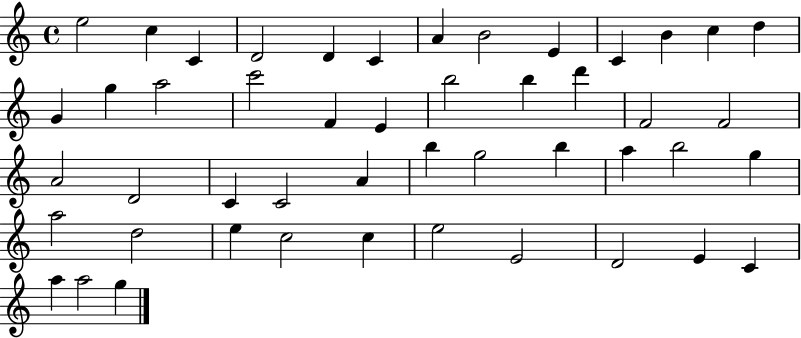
{
  \clef treble
  \time 4/4
  \defaultTimeSignature
  \key c \major
  e''2 c''4 c'4 | d'2 d'4 c'4 | a'4 b'2 e'4 | c'4 b'4 c''4 d''4 | \break g'4 g''4 a''2 | c'''2 f'4 e'4 | b''2 b''4 d'''4 | f'2 f'2 | \break a'2 d'2 | c'4 c'2 a'4 | b''4 g''2 b''4 | a''4 b''2 g''4 | \break a''2 d''2 | e''4 c''2 c''4 | e''2 e'2 | d'2 e'4 c'4 | \break a''4 a''2 g''4 | \bar "|."
}